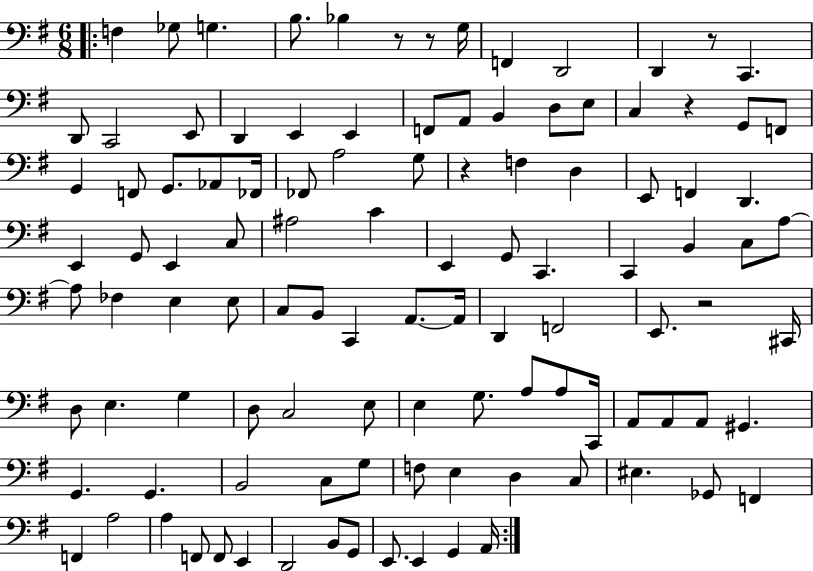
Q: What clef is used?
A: bass